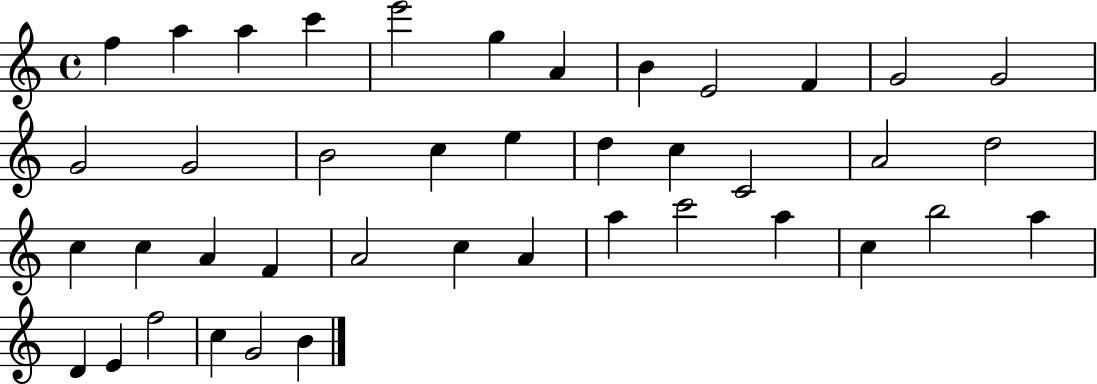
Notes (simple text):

F5/q A5/q A5/q C6/q E6/h G5/q A4/q B4/q E4/h F4/q G4/h G4/h G4/h G4/h B4/h C5/q E5/q D5/q C5/q C4/h A4/h D5/h C5/q C5/q A4/q F4/q A4/h C5/q A4/q A5/q C6/h A5/q C5/q B5/h A5/q D4/q E4/q F5/h C5/q G4/h B4/q